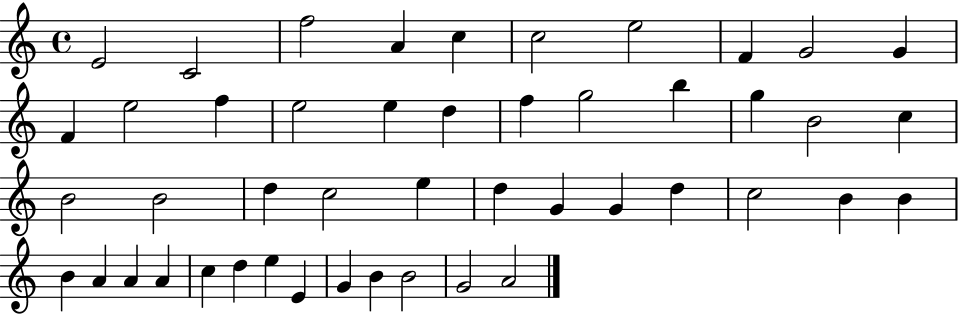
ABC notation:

X:1
T:
M:C
L:1/8
K:C
E4 C4 | f4 A2 c2 | c4 e4 | F2 G4 G2 |
F2 e4 f2 | e4 e2 d2 | f2 g4 b2 | g2 B4 c2 |
B4 B4 | d2 c4 e2 | d2 G2 G2 d2 | c4 B2 B2 |
B2 A2 A2 A2 | c2 d2 e2 E2 | G2 B2 B4 | G4 A4 |]